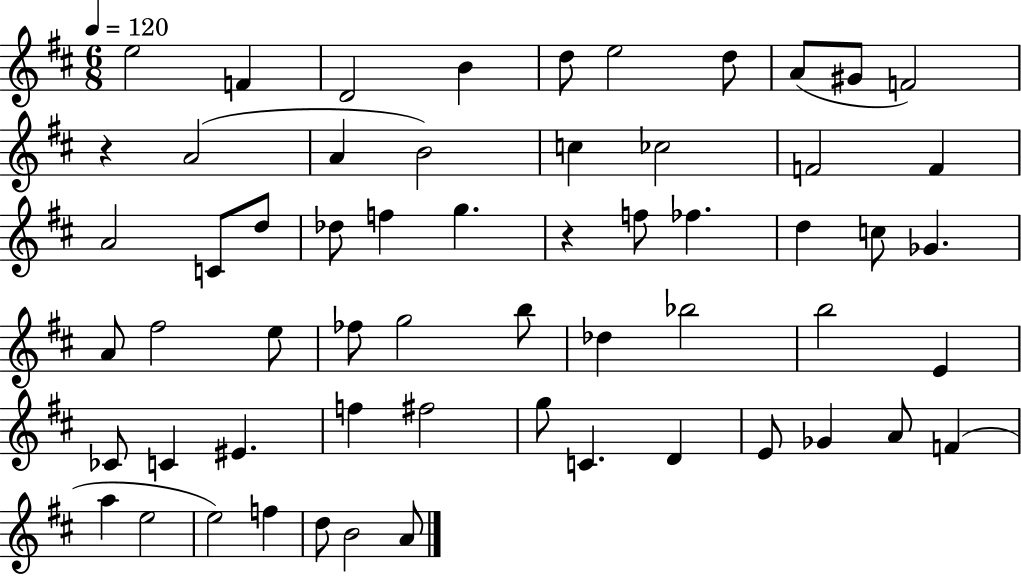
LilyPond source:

{
  \clef treble
  \numericTimeSignature
  \time 6/8
  \key d \major
  \tempo 4 = 120
  e''2 f'4 | d'2 b'4 | d''8 e''2 d''8 | a'8( gis'8 f'2) | \break r4 a'2( | a'4 b'2) | c''4 ces''2 | f'2 f'4 | \break a'2 c'8 d''8 | des''8 f''4 g''4. | r4 f''8 fes''4. | d''4 c''8 ges'4. | \break a'8 fis''2 e''8 | fes''8 g''2 b''8 | des''4 bes''2 | b''2 e'4 | \break ces'8 c'4 eis'4. | f''4 fis''2 | g''8 c'4. d'4 | e'8 ges'4 a'8 f'4( | \break a''4 e''2 | e''2) f''4 | d''8 b'2 a'8 | \bar "|."
}